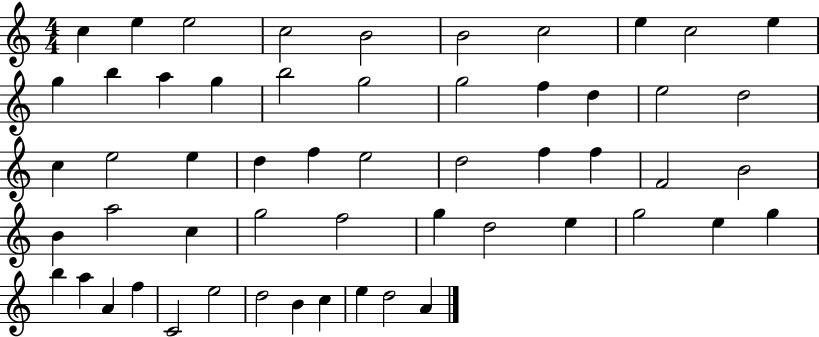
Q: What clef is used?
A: treble